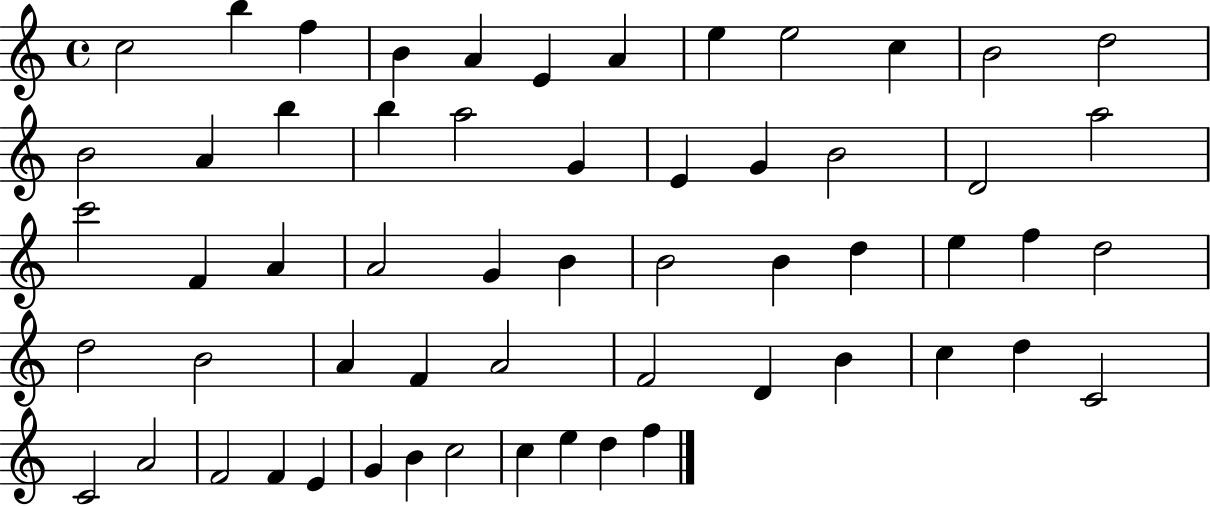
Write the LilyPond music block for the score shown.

{
  \clef treble
  \time 4/4
  \defaultTimeSignature
  \key c \major
  c''2 b''4 f''4 | b'4 a'4 e'4 a'4 | e''4 e''2 c''4 | b'2 d''2 | \break b'2 a'4 b''4 | b''4 a''2 g'4 | e'4 g'4 b'2 | d'2 a''2 | \break c'''2 f'4 a'4 | a'2 g'4 b'4 | b'2 b'4 d''4 | e''4 f''4 d''2 | \break d''2 b'2 | a'4 f'4 a'2 | f'2 d'4 b'4 | c''4 d''4 c'2 | \break c'2 a'2 | f'2 f'4 e'4 | g'4 b'4 c''2 | c''4 e''4 d''4 f''4 | \break \bar "|."
}